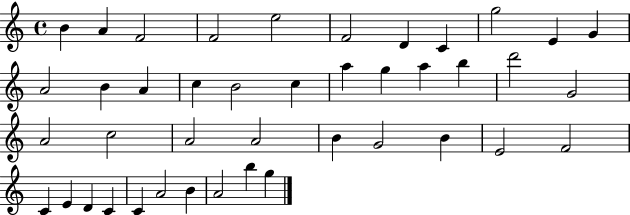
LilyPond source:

{
  \clef treble
  \time 4/4
  \defaultTimeSignature
  \key c \major
  b'4 a'4 f'2 | f'2 e''2 | f'2 d'4 c'4 | g''2 e'4 g'4 | \break a'2 b'4 a'4 | c''4 b'2 c''4 | a''4 g''4 a''4 b''4 | d'''2 g'2 | \break a'2 c''2 | a'2 a'2 | b'4 g'2 b'4 | e'2 f'2 | \break c'4 e'4 d'4 c'4 | c'4 a'2 b'4 | a'2 b''4 g''4 | \bar "|."
}